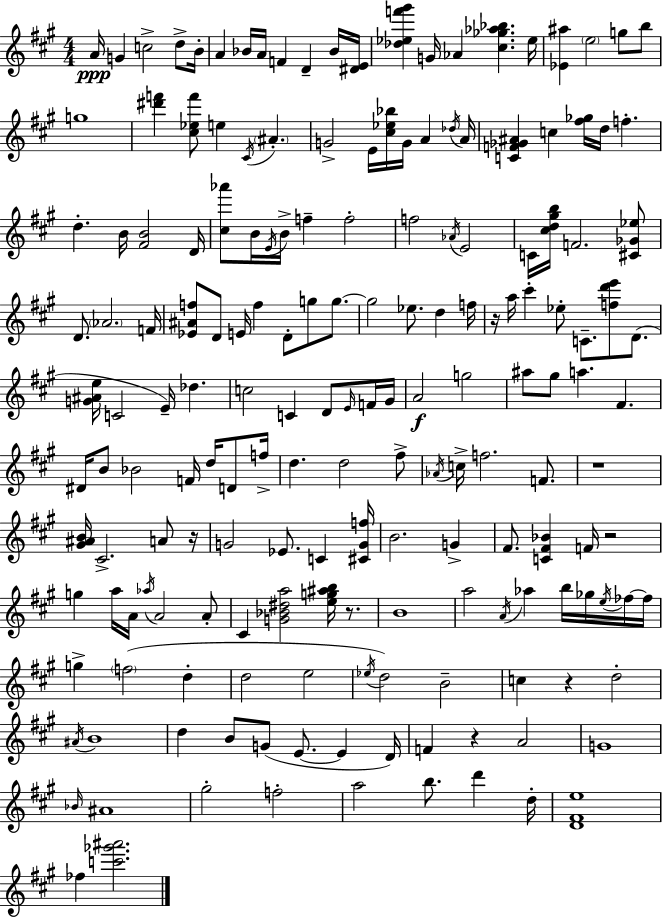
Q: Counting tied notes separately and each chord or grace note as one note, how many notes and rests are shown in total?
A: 175